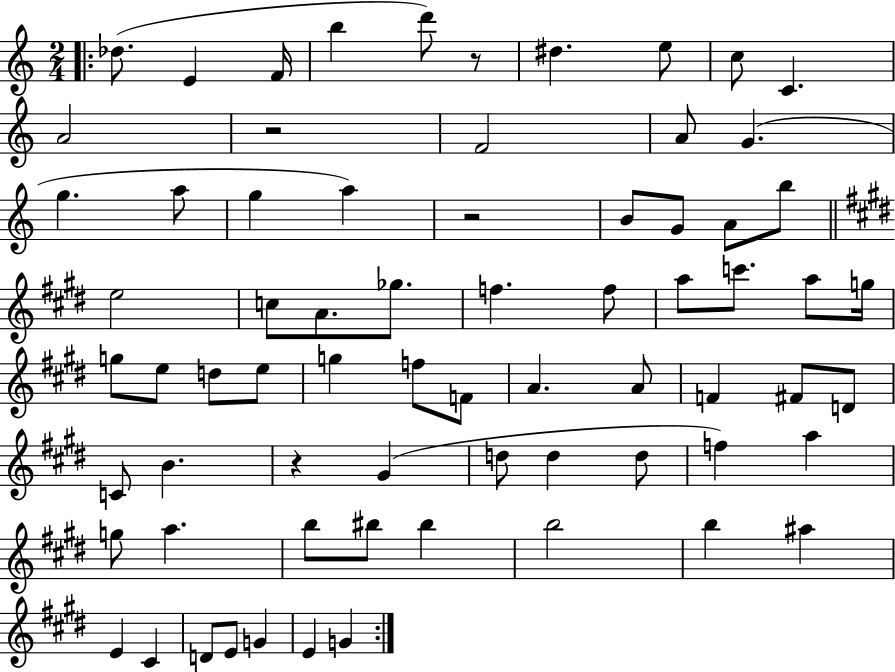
Db5/e. E4/q F4/s B5/q D6/e R/e D#5/q. E5/e C5/e C4/q. A4/h R/h F4/h A4/e G4/q. G5/q. A5/e G5/q A5/q R/h B4/e G4/e A4/e B5/e E5/h C5/e A4/e. Gb5/e. F5/q. F5/e A5/e C6/e. A5/e G5/s G5/e E5/e D5/e E5/e G5/q F5/e F4/e A4/q. A4/e F4/q F#4/e D4/e C4/e B4/q. R/q G#4/q D5/e D5/q D5/e F5/q A5/q G5/e A5/q. B5/e B#5/e B#5/q B5/h B5/q A#5/q E4/q C#4/q D4/e E4/e G4/q E4/q G4/q